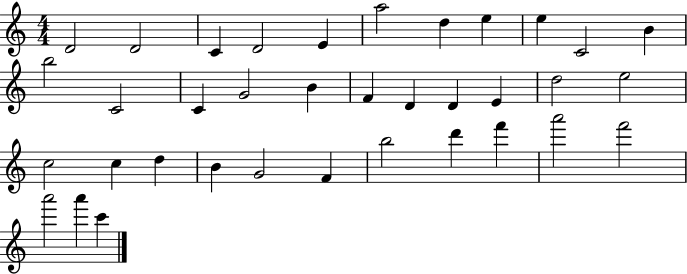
D4/h D4/h C4/q D4/h E4/q A5/h D5/q E5/q E5/q C4/h B4/q B5/h C4/h C4/q G4/h B4/q F4/q D4/q D4/q E4/q D5/h E5/h C5/h C5/q D5/q B4/q G4/h F4/q B5/h D6/q F6/q A6/h F6/h A6/h A6/q C6/q